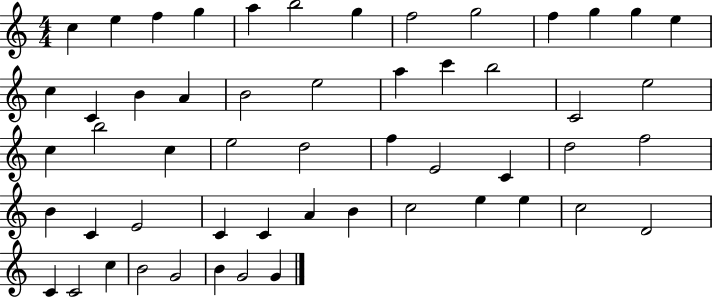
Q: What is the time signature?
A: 4/4